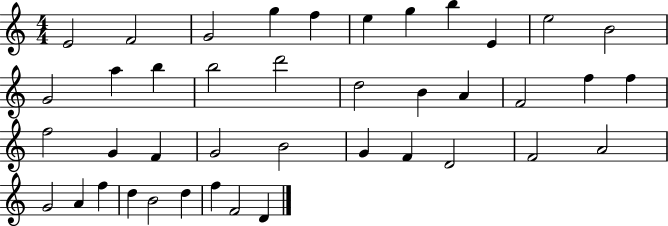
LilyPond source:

{
  \clef treble
  \numericTimeSignature
  \time 4/4
  \key c \major
  e'2 f'2 | g'2 g''4 f''4 | e''4 g''4 b''4 e'4 | e''2 b'2 | \break g'2 a''4 b''4 | b''2 d'''2 | d''2 b'4 a'4 | f'2 f''4 f''4 | \break f''2 g'4 f'4 | g'2 b'2 | g'4 f'4 d'2 | f'2 a'2 | \break g'2 a'4 f''4 | d''4 b'2 d''4 | f''4 f'2 d'4 | \bar "|."
}